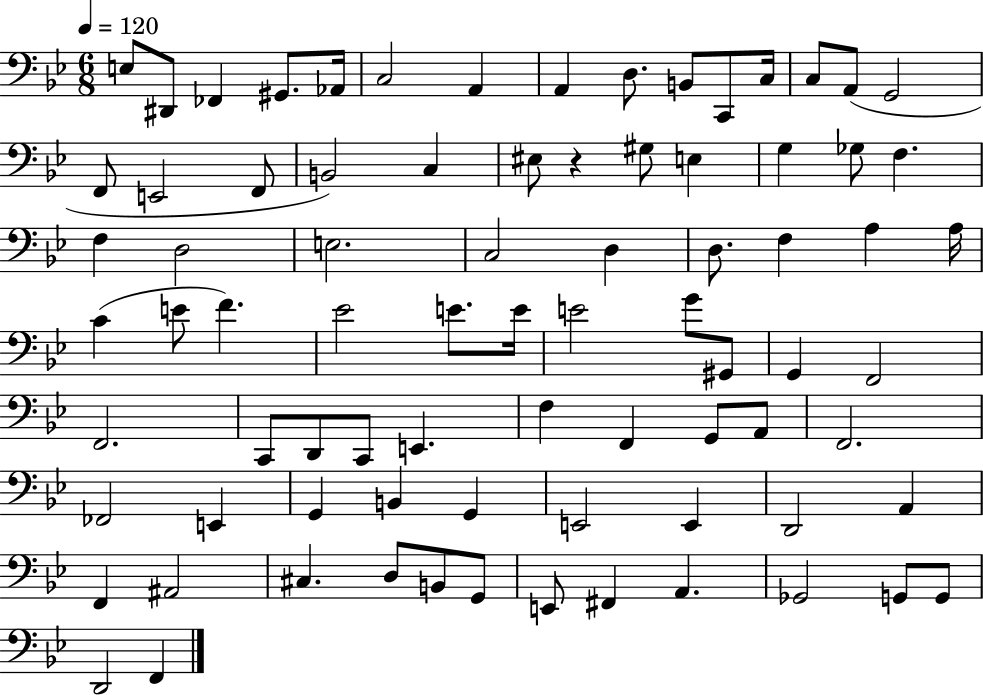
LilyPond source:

{
  \clef bass
  \numericTimeSignature
  \time 6/8
  \key bes \major
  \tempo 4 = 120
  e8 dis,8 fes,4 gis,8. aes,16 | c2 a,4 | a,4 d8. b,8 c,8 c16 | c8 a,8( g,2 | \break f,8 e,2 f,8 | b,2) c4 | eis8 r4 gis8 e4 | g4 ges8 f4. | \break f4 d2 | e2. | c2 d4 | d8. f4 a4 a16 | \break c'4( e'8 f'4.) | ees'2 e'8. e'16 | e'2 g'8 gis,8 | g,4 f,2 | \break f,2. | c,8 d,8 c,8 e,4. | f4 f,4 g,8 a,8 | f,2. | \break fes,2 e,4 | g,4 b,4 g,4 | e,2 e,4 | d,2 a,4 | \break f,4 ais,2 | cis4. d8 b,8 g,8 | e,8 fis,4 a,4. | ges,2 g,8 g,8 | \break d,2 f,4 | \bar "|."
}